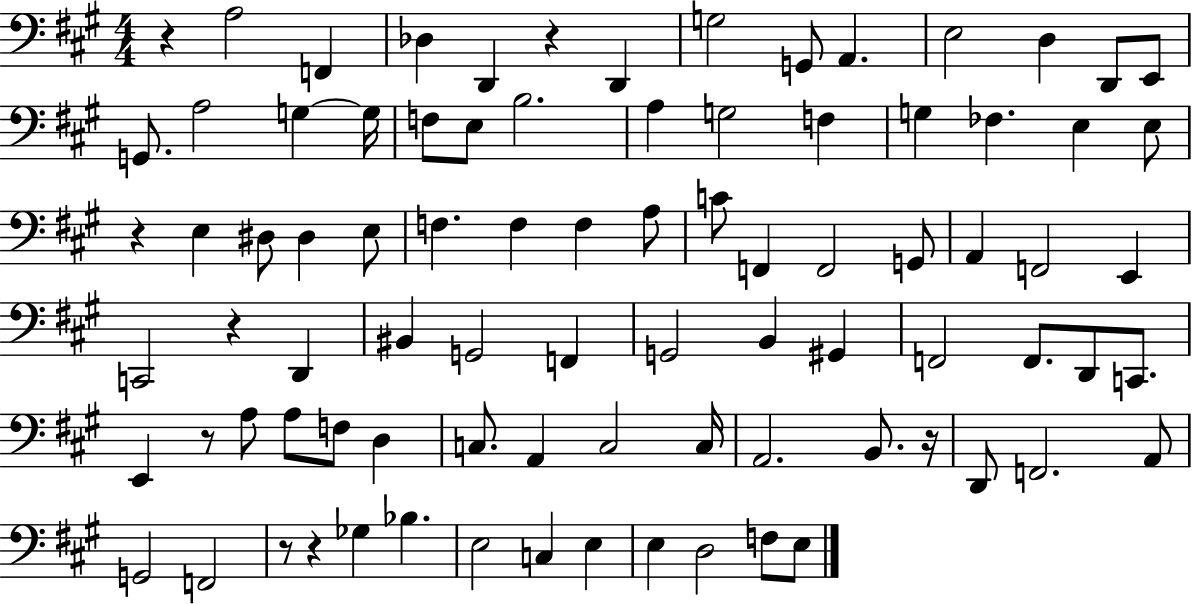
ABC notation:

X:1
T:
M:4/4
L:1/8
K:A clef=bass
z2 A,4 =F,,2 | _D,2 =D,,2 z2 =D,,2 | =G,4 =G,, A,,3 | E,4 D,2 D,, E,, |
=G,,3/2 A,4 =G,2- =G,/2 | =F, E, B,6 | A,2 =G,4 =F,2 | =G,2 _F,3 E,2 E, |
z2 E,2 ^D, ^D,2 E, | =F,3 =F,2 =F,2 A, | =C =F,,2 =F,,4 =G,, | A,,2 =F,,4 E,,2 |
=C,,4 z2 D,,2 | ^B,,2 =G,,4 =F,,2 | =G,,4 B,,2 ^G,,2 | =F,,4 =F,,3/2 D,, =C,,3/2 |
E,,2 z A, A, =F, D,2 | =C,3/2 A,,2 =C,4 =C,/2 | A,,6 B,,3/2 z/2 | D,, =F,,6 A,, |
=G,,4 =F,,4 | z z2 _G,2 _B,3 | E,4 =C,2 E,2 | E,2 D,4 =F, E, |]